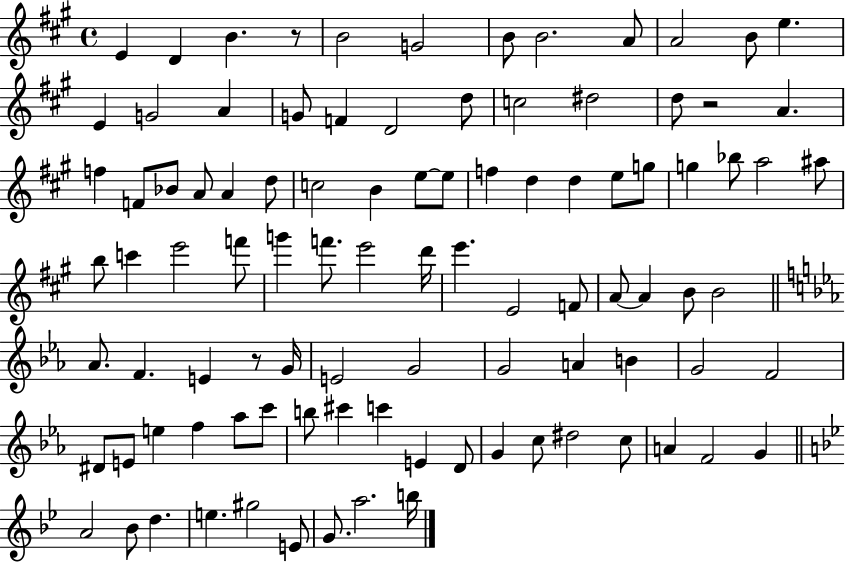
{
  \clef treble
  \time 4/4
  \defaultTimeSignature
  \key a \major
  e'4 d'4 b'4. r8 | b'2 g'2 | b'8 b'2. a'8 | a'2 b'8 e''4. | \break e'4 g'2 a'4 | g'8 f'4 d'2 d''8 | c''2 dis''2 | d''8 r2 a'4. | \break f''4 f'8 bes'8 a'8 a'4 d''8 | c''2 b'4 e''8~ e''8 | f''4 d''4 d''4 e''8 g''8 | g''4 bes''8 a''2 ais''8 | \break b''8 c'''4 e'''2 f'''8 | g'''4 f'''8. e'''2 d'''16 | e'''4. e'2 f'8 | a'8~ a'4 b'8 b'2 | \break \bar "||" \break \key c \minor aes'8. f'4. e'4 r8 g'16 | e'2 g'2 | g'2 a'4 b'4 | g'2 f'2 | \break dis'8 e'8 e''4 f''4 aes''8 c'''8 | b''8 cis'''4 c'''4 e'4 d'8 | g'4 c''8 dis''2 c''8 | a'4 f'2 g'4 | \break \bar "||" \break \key bes \major a'2 bes'8 d''4. | e''4. gis''2 e'8 | g'8. a''2. b''16 | \bar "|."
}